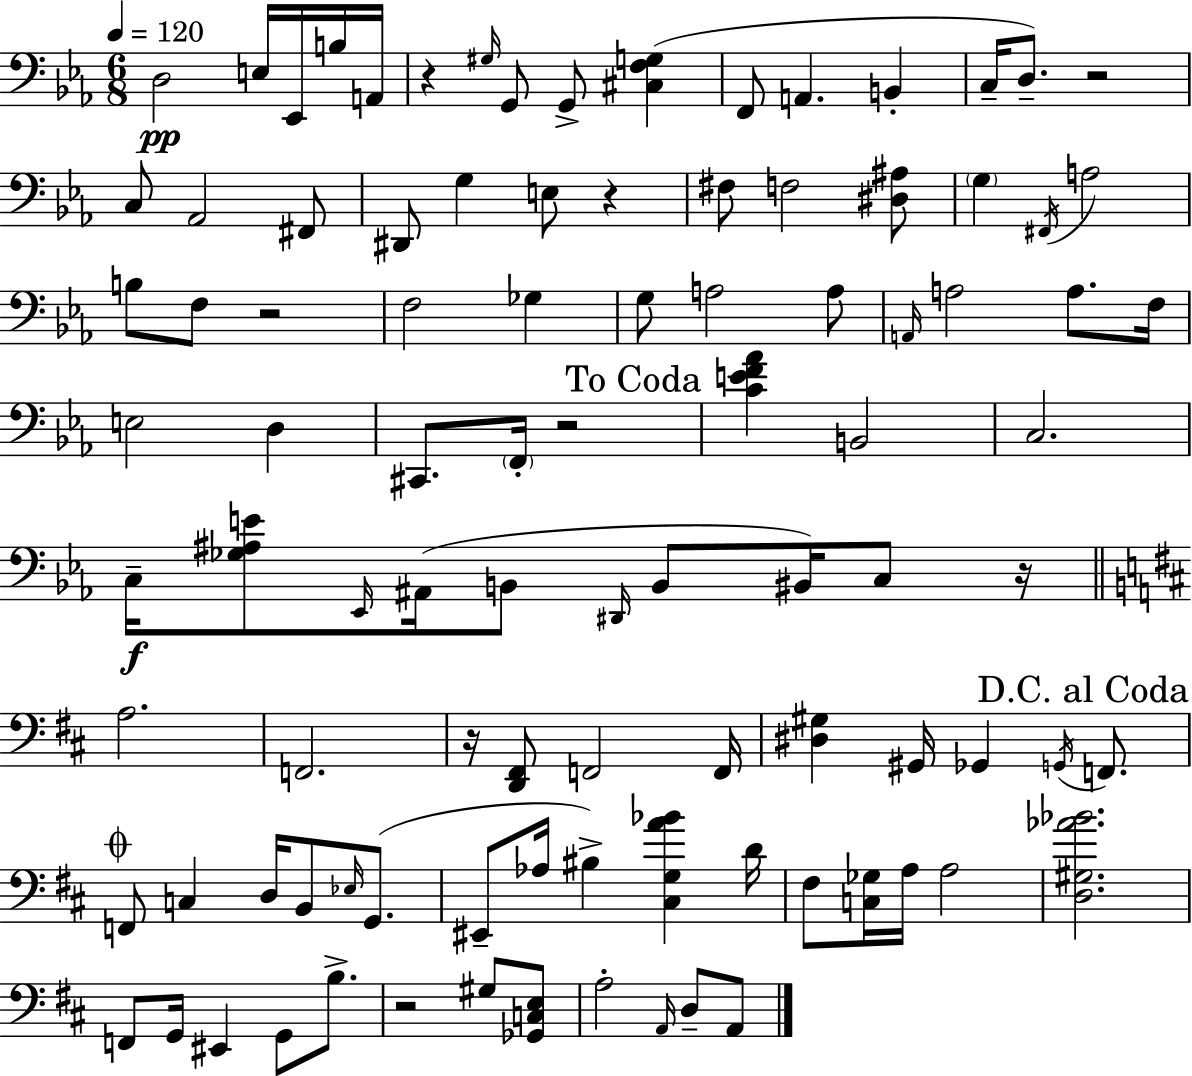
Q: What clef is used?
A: bass